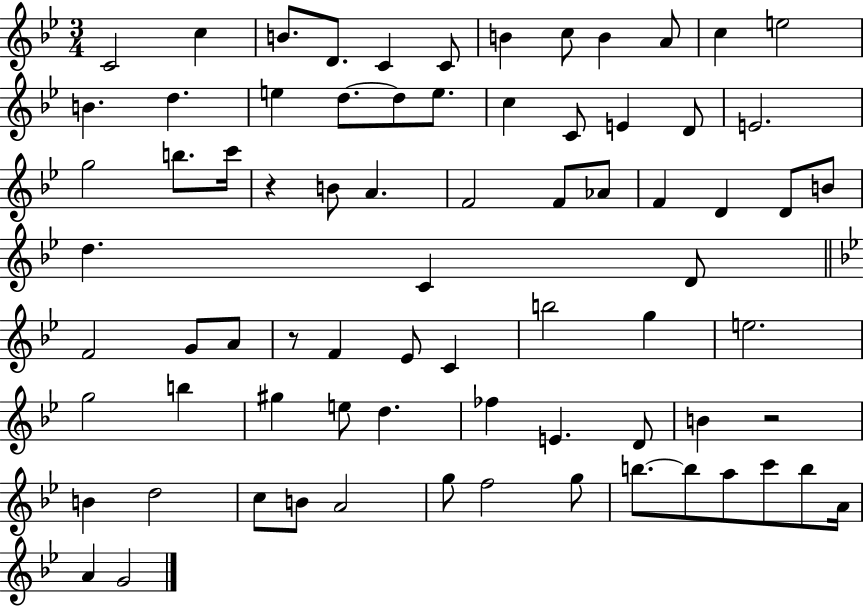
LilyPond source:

{
  \clef treble
  \numericTimeSignature
  \time 3/4
  \key bes \major
  c'2 c''4 | b'8. d'8. c'4 c'8 | b'4 c''8 b'4 a'8 | c''4 e''2 | \break b'4. d''4. | e''4 d''8.~ d''8 e''8. | c''4 c'8 e'4 d'8 | e'2. | \break g''2 b''8. c'''16 | r4 b'8 a'4. | f'2 f'8 aes'8 | f'4 d'4 d'8 b'8 | \break d''4. c'4 d'8 | \bar "||" \break \key g \minor f'2 g'8 a'8 | r8 f'4 ees'8 c'4 | b''2 g''4 | e''2. | \break g''2 b''4 | gis''4 e''8 d''4. | fes''4 e'4. d'8 | b'4 r2 | \break b'4 d''2 | c''8 b'8 a'2 | g''8 f''2 g''8 | b''8.~ b''8 a''8 c'''8 b''8 a'16 | \break a'4 g'2 | \bar "|."
}